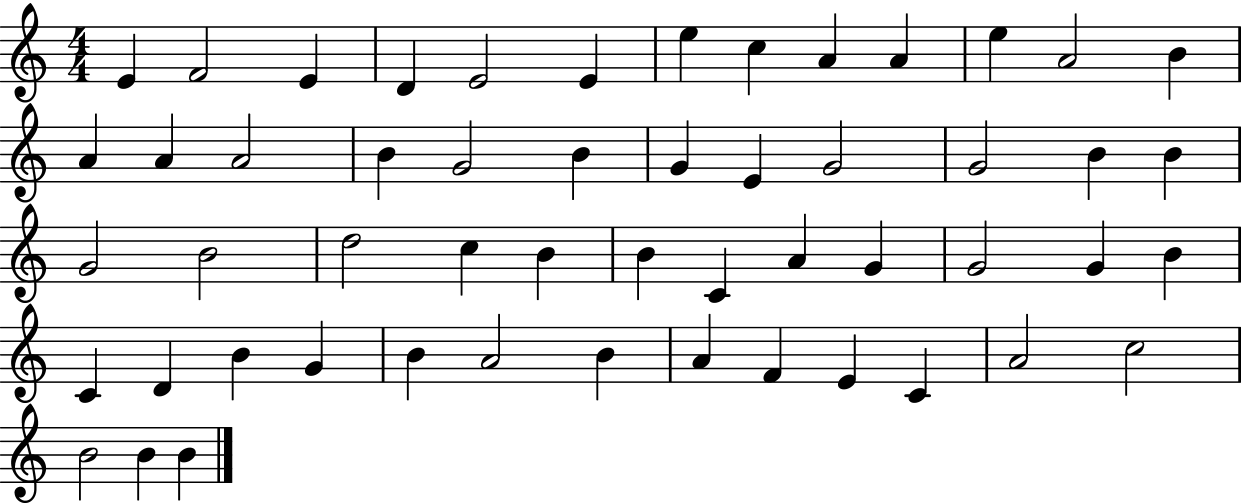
X:1
T:
M:4/4
L:1/8
K:C
E2 F4 E2 | D2 E4 E2 | e2 c2 A2 A2 | e2 A4 B2 |
A2 A2 A4 | B2 G4 B2 | G2 E2 G4 | G4 B2 B2 |
G4 B4 | d4 c2 B2 | B2 C2 A2 G2 | G4 G2 B2 |
C2 D2 B2 G2 | B2 A4 B2 | A2 F2 E2 C2 | A4 c4 |
B4 B2 B2 |]